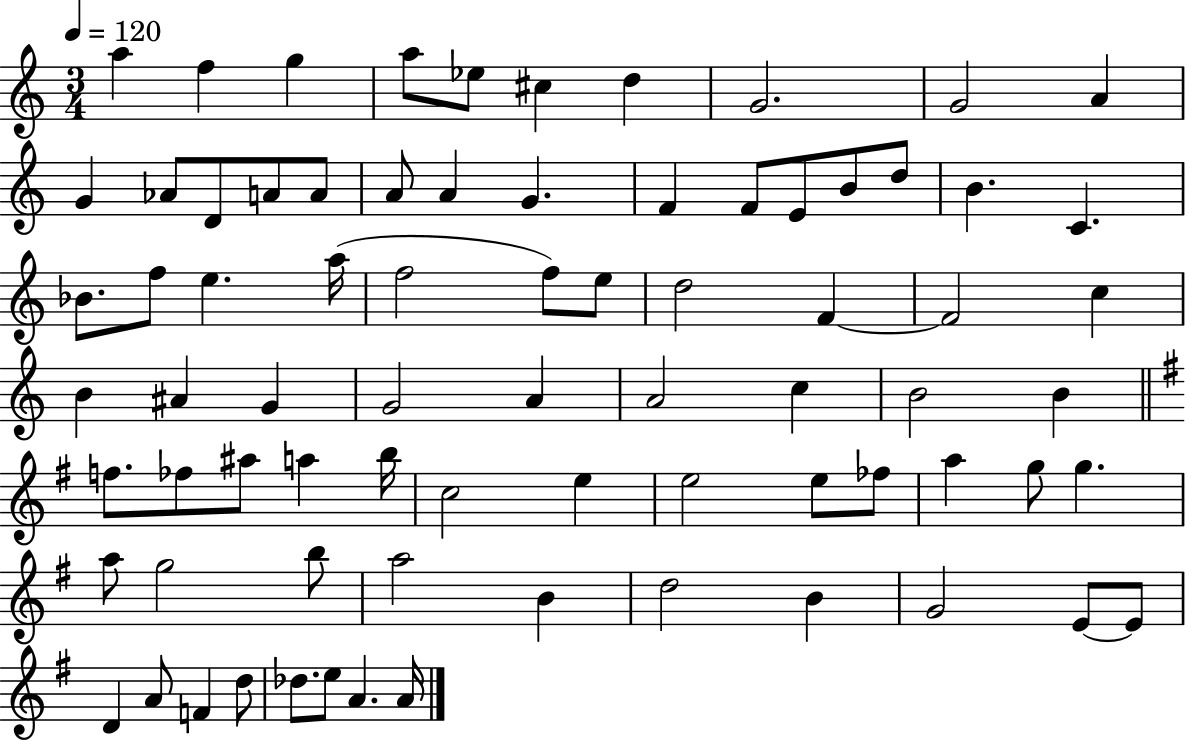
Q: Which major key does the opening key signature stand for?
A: C major